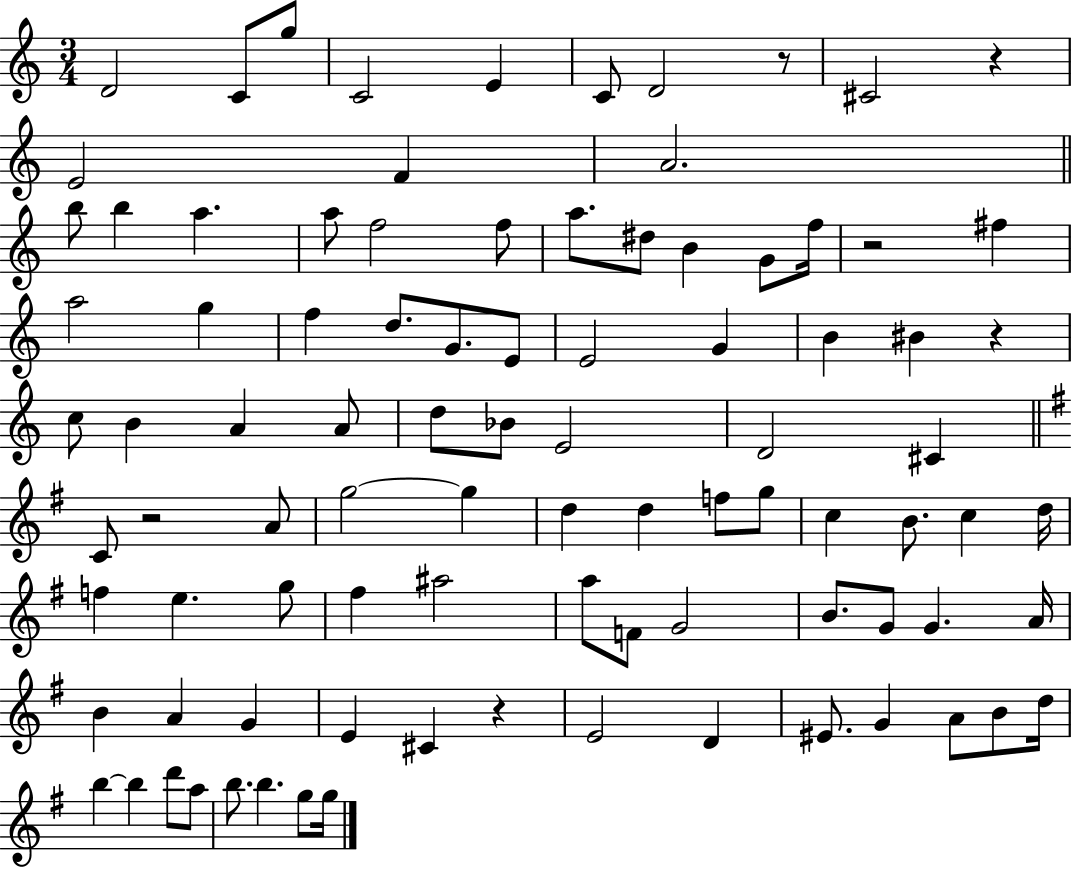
{
  \clef treble
  \numericTimeSignature
  \time 3/4
  \key c \major
  d'2 c'8 g''8 | c'2 e'4 | c'8 d'2 r8 | cis'2 r4 | \break e'2 f'4 | a'2. | \bar "||" \break \key c \major b''8 b''4 a''4. | a''8 f''2 f''8 | a''8. dis''8 b'4 g'8 f''16 | r2 fis''4 | \break a''2 g''4 | f''4 d''8. g'8. e'8 | e'2 g'4 | b'4 bis'4 r4 | \break c''8 b'4 a'4 a'8 | d''8 bes'8 e'2 | d'2 cis'4 | \bar "||" \break \key g \major c'8 r2 a'8 | g''2~ g''4 | d''4 d''4 f''8 g''8 | c''4 b'8. c''4 d''16 | \break f''4 e''4. g''8 | fis''4 ais''2 | a''8 f'8 g'2 | b'8. g'8 g'4. a'16 | \break b'4 a'4 g'4 | e'4 cis'4 r4 | e'2 d'4 | eis'8. g'4 a'8 b'8 d''16 | \break b''4~ b''4 d'''8 a''8 | b''8. b''4. g''8 g''16 | \bar "|."
}